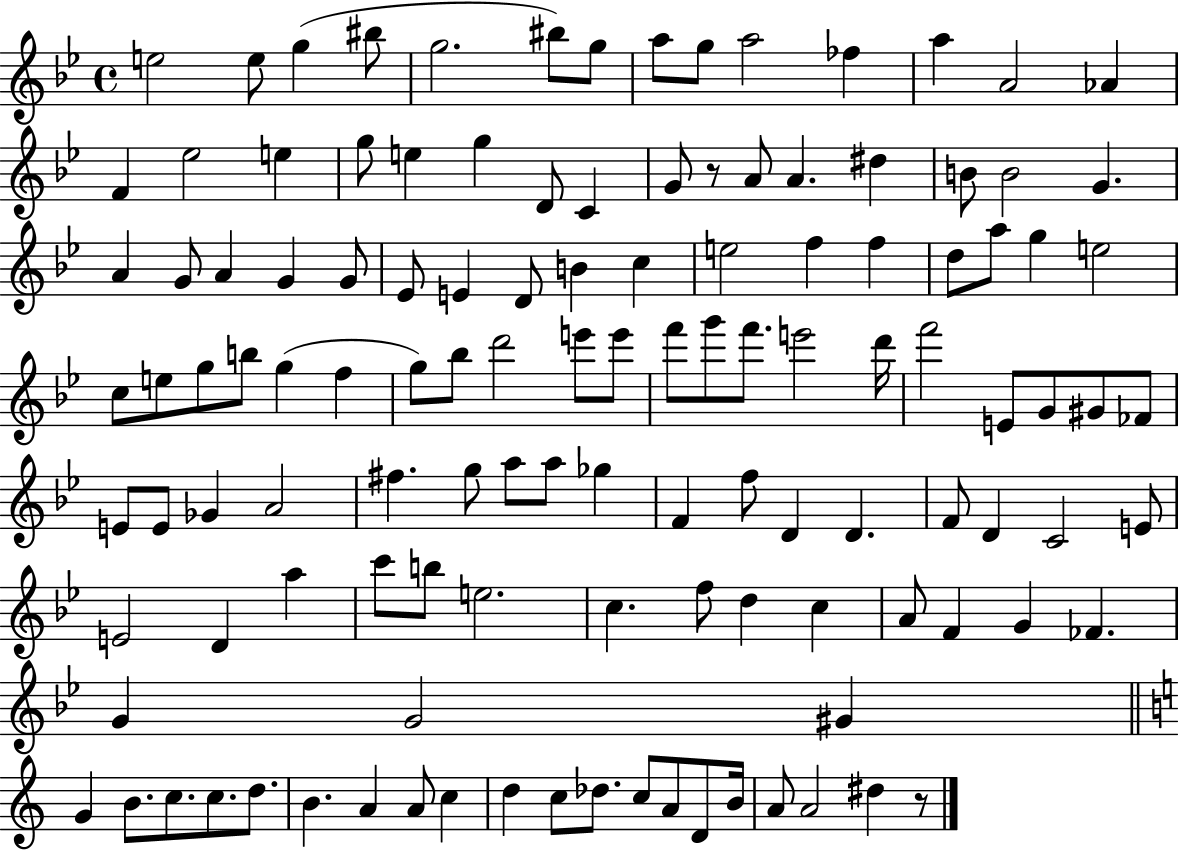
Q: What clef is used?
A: treble